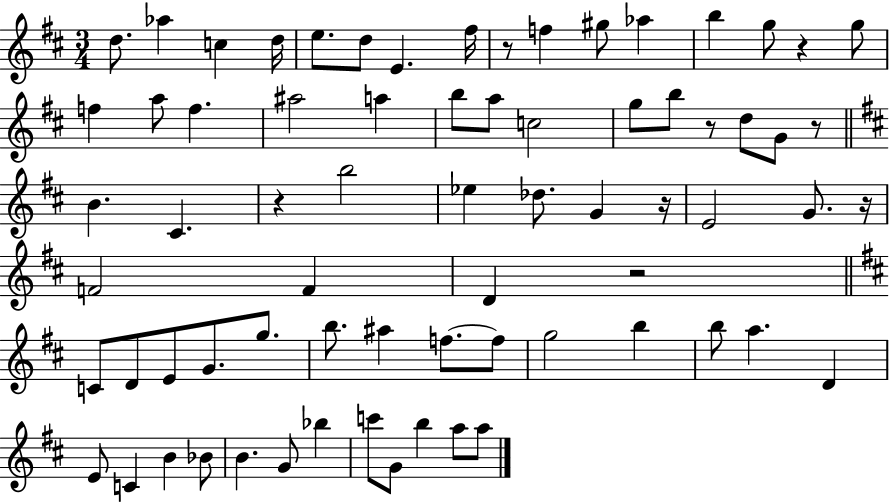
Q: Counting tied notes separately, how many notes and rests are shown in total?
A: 71